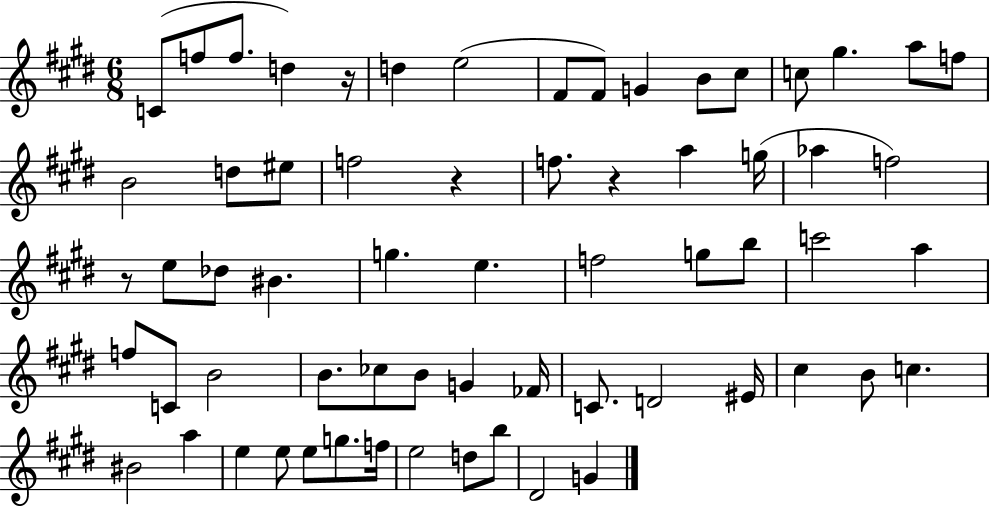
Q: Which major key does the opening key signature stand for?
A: E major